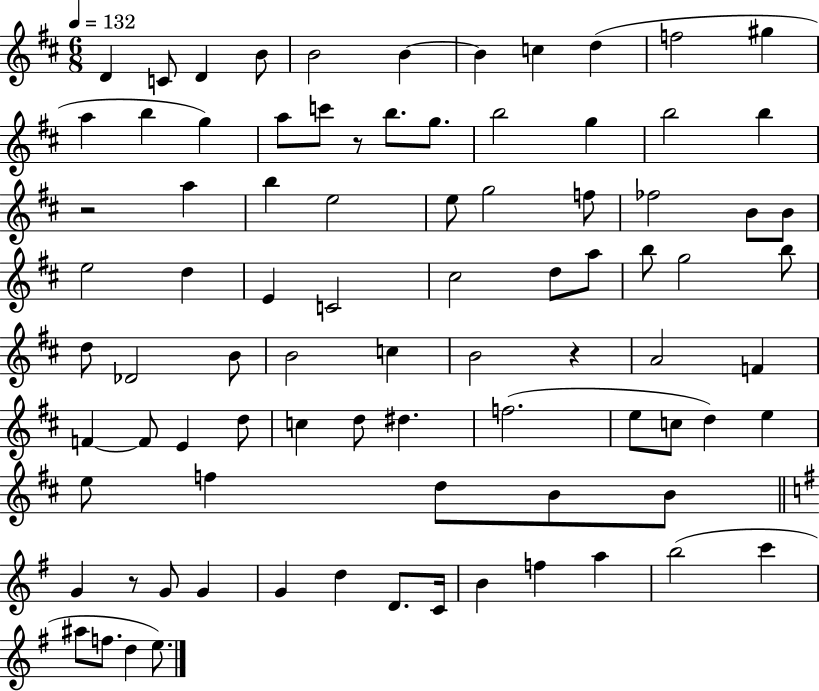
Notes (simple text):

D4/q C4/e D4/q B4/e B4/h B4/q B4/q C5/q D5/q F5/h G#5/q A5/q B5/q G5/q A5/e C6/e R/e B5/e. G5/e. B5/h G5/q B5/h B5/q R/h A5/q B5/q E5/h E5/e G5/h F5/e Fb5/h B4/e B4/e E5/h D5/q E4/q C4/h C#5/h D5/e A5/e B5/e G5/h B5/e D5/e Db4/h B4/e B4/h C5/q B4/h R/q A4/h F4/q F4/q F4/e E4/q D5/e C5/q D5/e D#5/q. F5/h. E5/e C5/e D5/q E5/q E5/e F5/q D5/e B4/e B4/e G4/q R/e G4/e G4/q G4/q D5/q D4/e. C4/s B4/q F5/q A5/q B5/h C6/q A#5/e F5/e. D5/q E5/e.